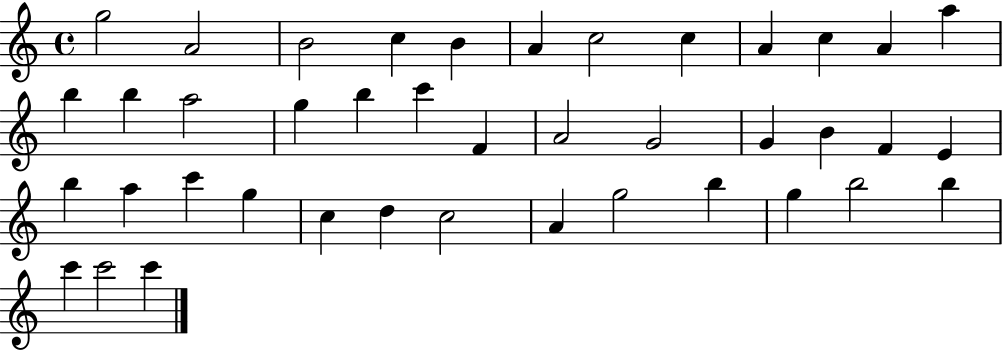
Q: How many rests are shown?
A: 0